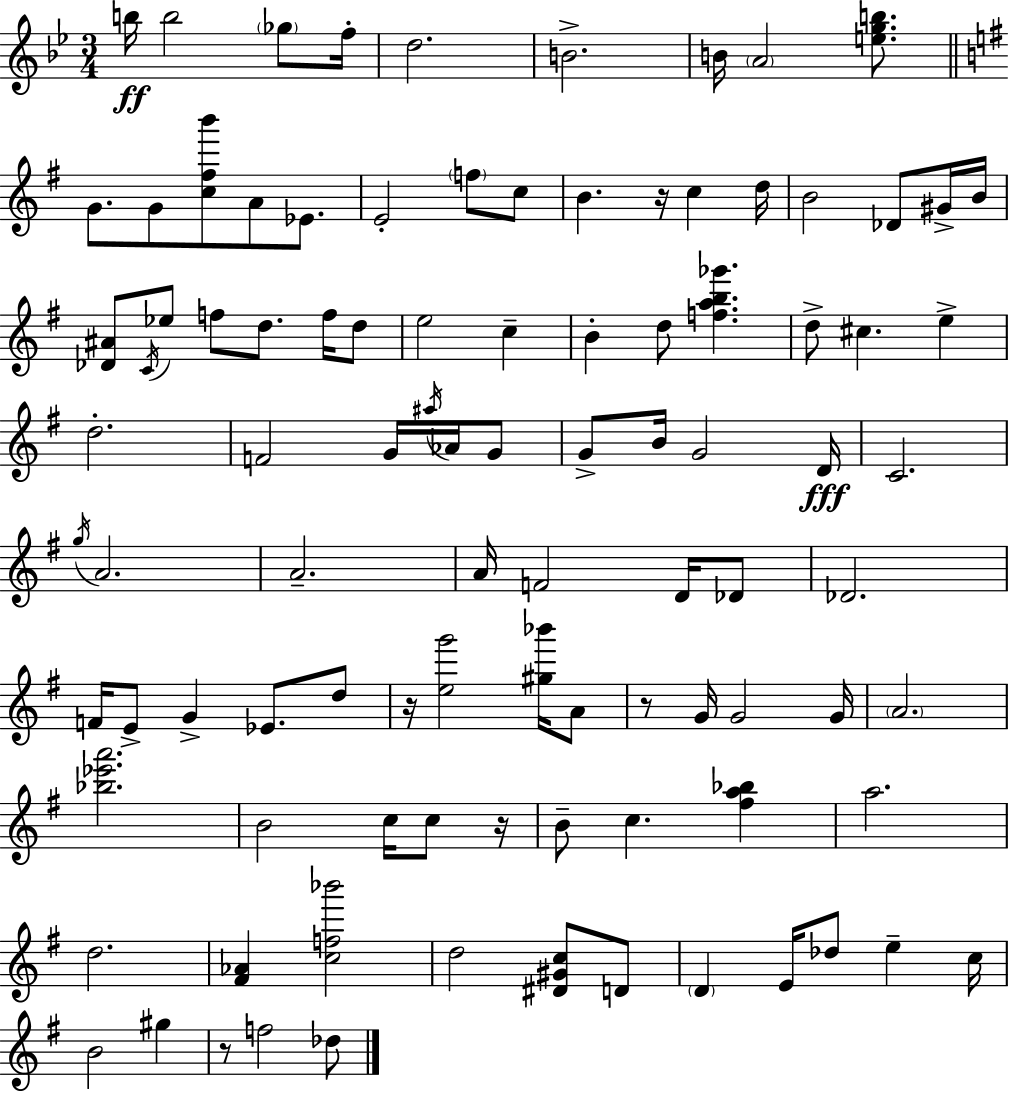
B5/s B5/h Gb5/e F5/s D5/h. B4/h. B4/s A4/h [E5,G5,B5]/e. G4/e. G4/e [C5,F#5,B6]/e A4/e Eb4/e. E4/h F5/e C5/e B4/q. R/s C5/q D5/s B4/h Db4/e G#4/s B4/s [Db4,A#4]/e {C4/s} Eb5/e F5/e D5/e. F5/s D5/e E5/h C5/q B4/q D5/e [F5,A5,B5,Gb6]/q. D5/e C#5/q. E5/q D5/h. F4/h G4/s {A#5/s} Ab4/s G4/e G4/e B4/s G4/h D4/s C4/h. {G5/s} A4/h. A4/h. A4/s F4/h D4/s Db4/e Db4/h. F4/s E4/e G4/q Eb4/e. D5/e R/s [E5,G6]/h [G#5,Bb6]/s A4/e R/e G4/s G4/h G4/s A4/h. [Bb5,Eb6,A6]/h. B4/h C5/s C5/e R/s B4/e C5/q. [F#5,A5,Bb5]/q A5/h. D5/h. [F#4,Ab4]/q [C5,F5,Bb6]/h D5/h [D#4,G#4,C5]/e D4/e D4/q E4/s Db5/e E5/q C5/s B4/h G#5/q R/e F5/h Db5/e